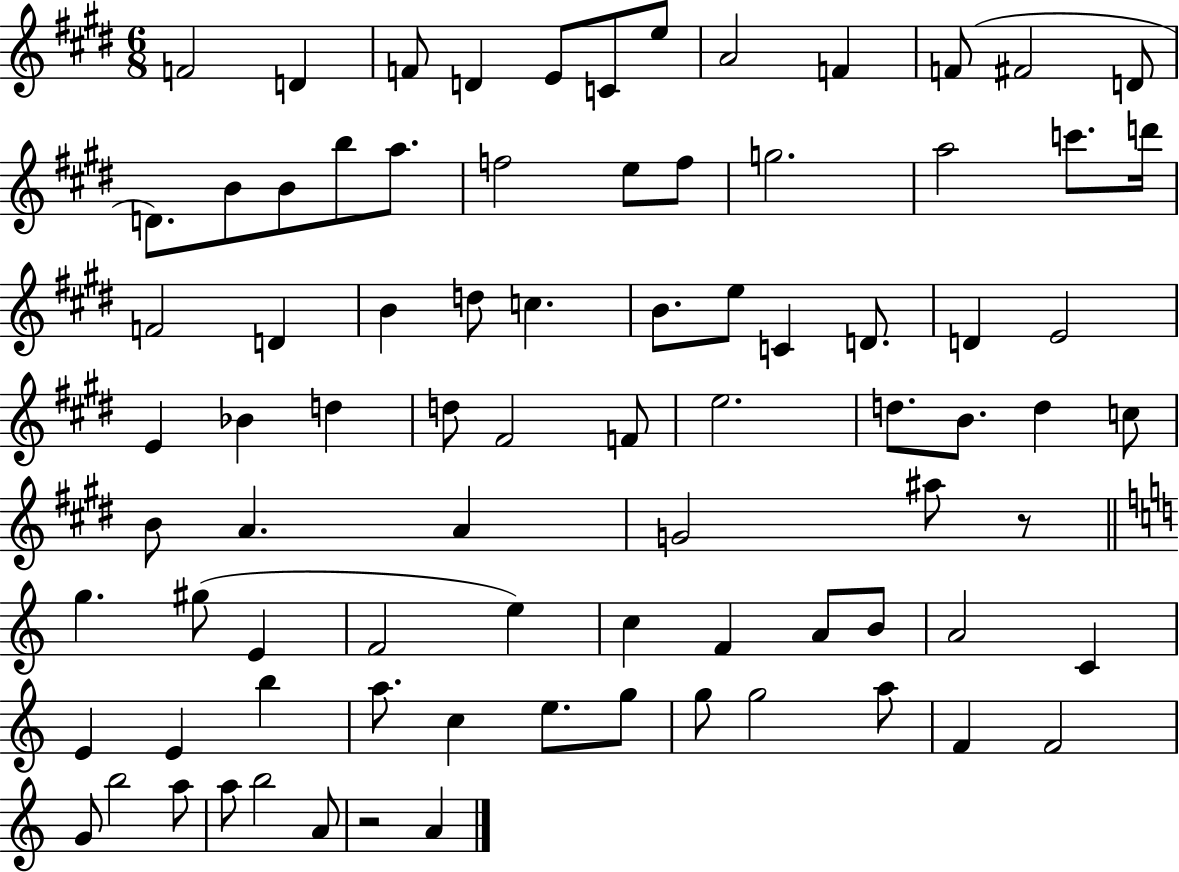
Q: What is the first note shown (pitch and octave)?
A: F4